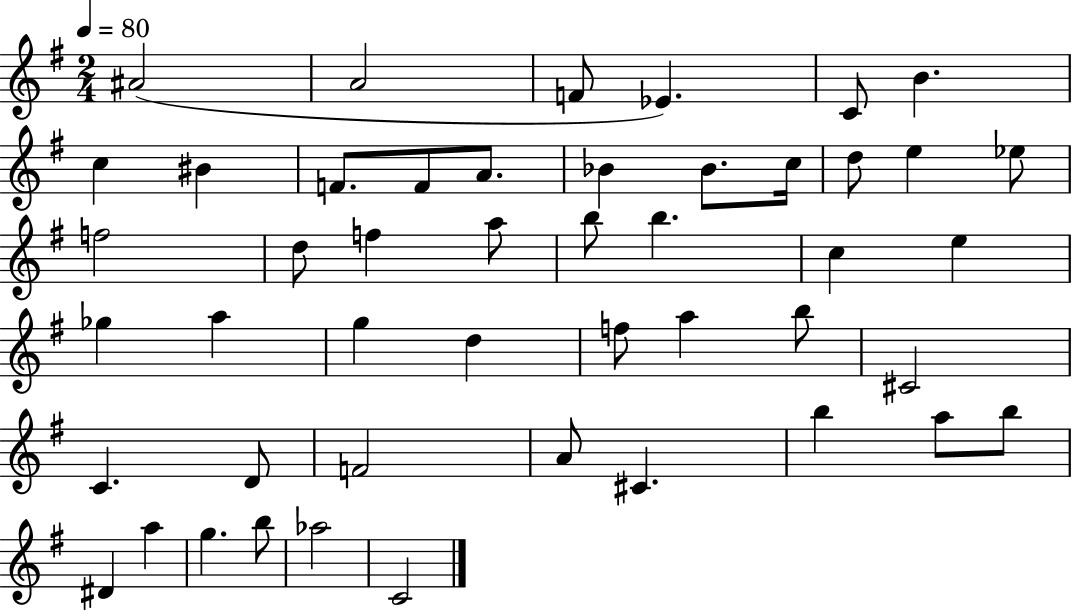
A#4/h A4/h F4/e Eb4/q. C4/e B4/q. C5/q B#4/q F4/e. F4/e A4/e. Bb4/q Bb4/e. C5/s D5/e E5/q Eb5/e F5/h D5/e F5/q A5/e B5/e B5/q. C5/q E5/q Gb5/q A5/q G5/q D5/q F5/e A5/q B5/e C#4/h C4/q. D4/e F4/h A4/e C#4/q. B5/q A5/e B5/e D#4/q A5/q G5/q. B5/e Ab5/h C4/h